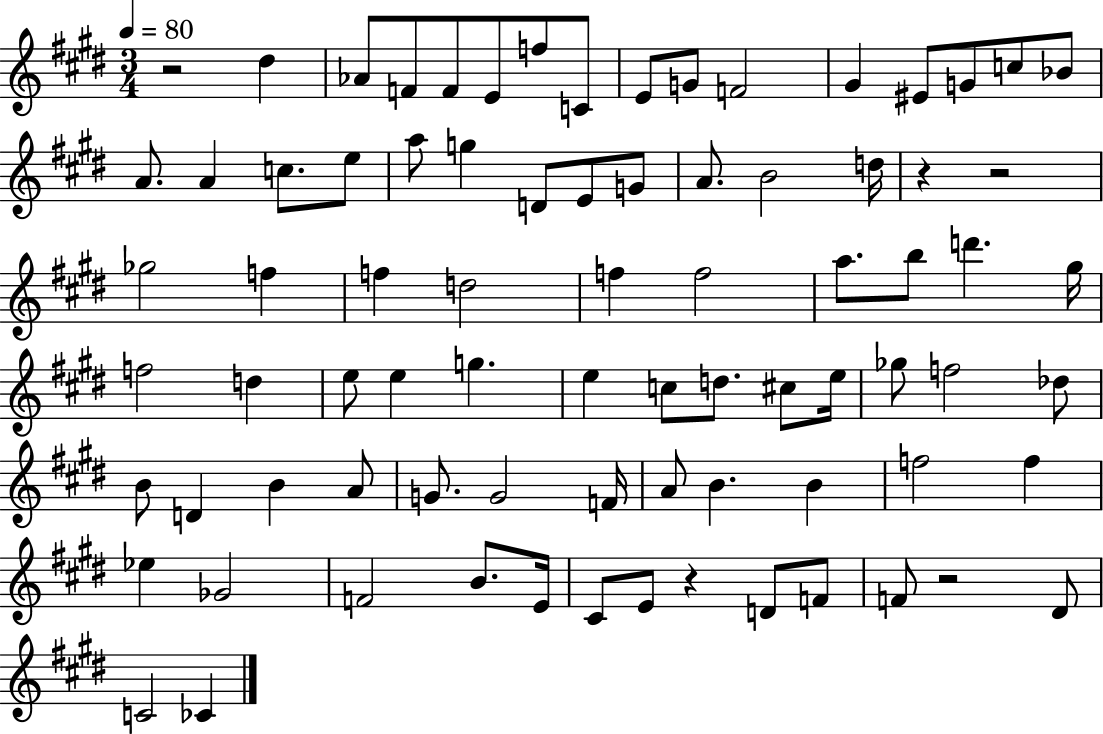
{
  \clef treble
  \numericTimeSignature
  \time 3/4
  \key e \major
  \tempo 4 = 80
  r2 dis''4 | aes'8 f'8 f'8 e'8 f''8 c'8 | e'8 g'8 f'2 | gis'4 eis'8 g'8 c''8 bes'8 | \break a'8. a'4 c''8. e''8 | a''8 g''4 d'8 e'8 g'8 | a'8. b'2 d''16 | r4 r2 | \break ges''2 f''4 | f''4 d''2 | f''4 f''2 | a''8. b''8 d'''4. gis''16 | \break f''2 d''4 | e''8 e''4 g''4. | e''4 c''8 d''8. cis''8 e''16 | ges''8 f''2 des''8 | \break b'8 d'4 b'4 a'8 | g'8. g'2 f'16 | a'8 b'4. b'4 | f''2 f''4 | \break ees''4 ges'2 | f'2 b'8. e'16 | cis'8 e'8 r4 d'8 f'8 | f'8 r2 dis'8 | \break c'2 ces'4 | \bar "|."
}